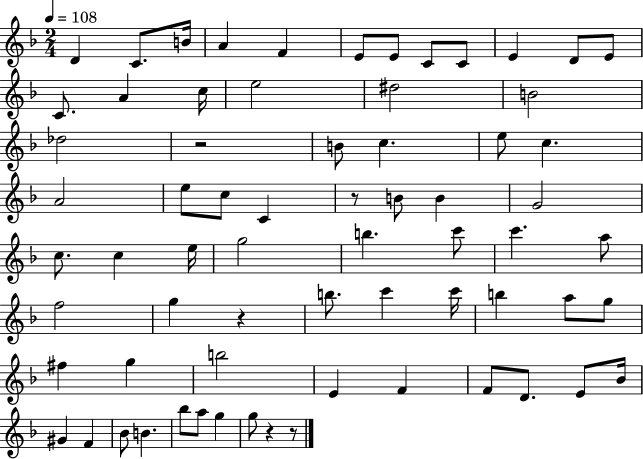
D4/q C4/e. B4/s A4/q F4/q E4/e E4/e C4/e C4/e E4/q D4/e E4/e C4/e. A4/q C5/s E5/h D#5/h B4/h Db5/h R/h B4/e C5/q. E5/e C5/q. A4/h E5/e C5/e C4/q R/e B4/e B4/q G4/h C5/e. C5/q E5/s G5/h B5/q. C6/e C6/q. A5/e F5/h G5/q R/q B5/e. C6/q C6/s B5/q A5/e G5/e F#5/q G5/q B5/h E4/q F4/q F4/e D4/e. E4/e Bb4/s G#4/q F4/q Bb4/e B4/q. Bb5/e A5/e G5/q G5/e R/q R/e